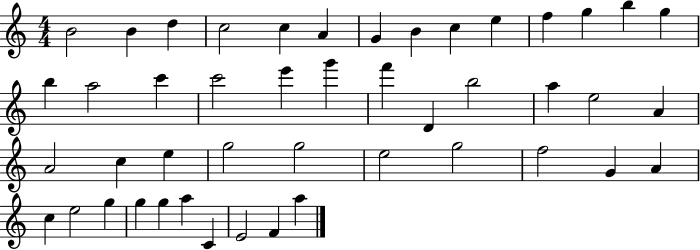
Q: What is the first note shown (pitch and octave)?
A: B4